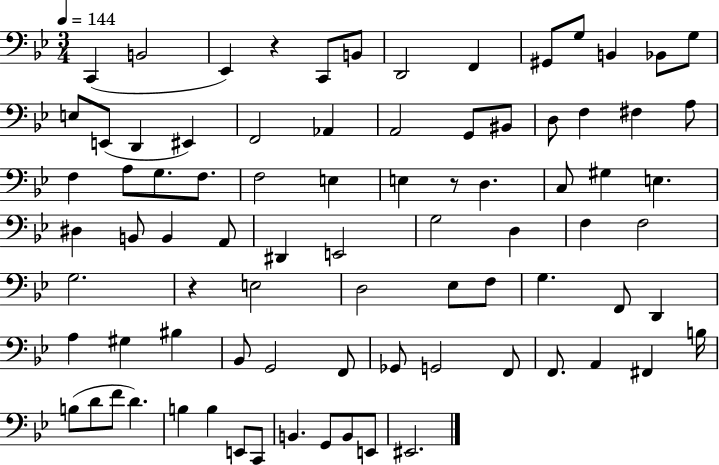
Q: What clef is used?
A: bass